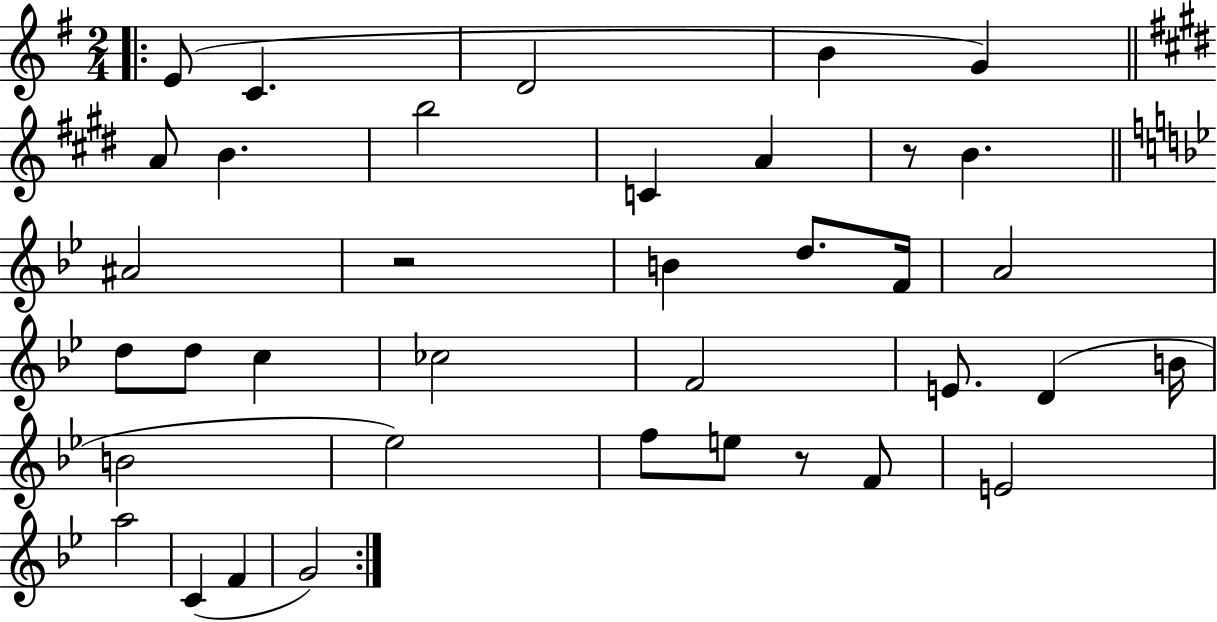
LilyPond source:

{
  \clef treble
  \numericTimeSignature
  \time 2/4
  \key g \major
  \repeat volta 2 { \bar ".|:" e'8( c'4. | d'2 | b'4 g'4) | \bar "||" \break \key e \major a'8 b'4. | b''2 | c'4 a'4 | r8 b'4. | \break \bar "||" \break \key g \minor ais'2 | r2 | b'4 d''8. f'16 | a'2 | \break d''8 d''8 c''4 | ces''2 | f'2 | e'8. d'4( b'16 | \break b'2 | ees''2) | f''8 e''8 r8 f'8 | e'2 | \break a''2 | c'4( f'4 | g'2) | }
}